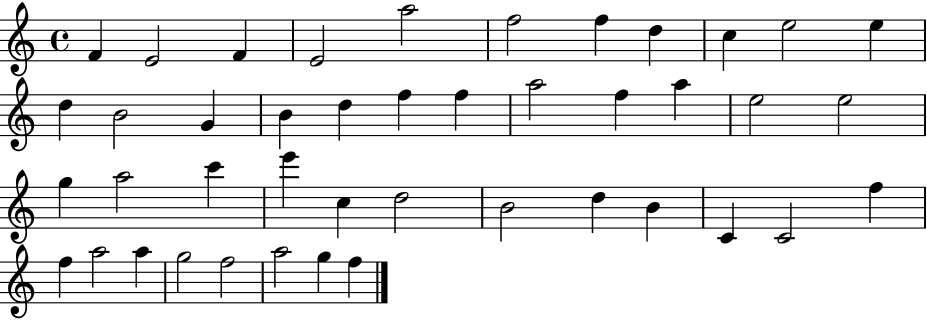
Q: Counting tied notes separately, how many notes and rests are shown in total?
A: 43